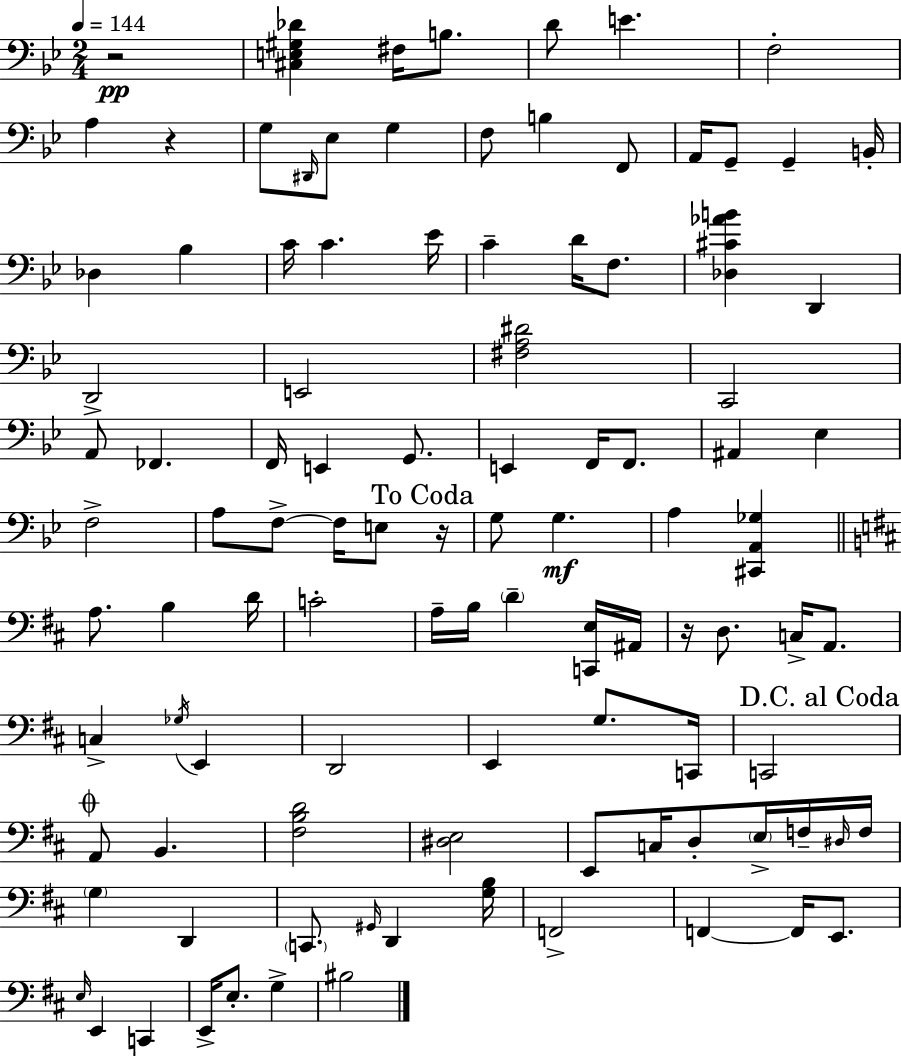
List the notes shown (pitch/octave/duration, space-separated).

R/h [C#3,E3,G#3,Db4]/q F#3/s B3/e. D4/e E4/q. F3/h A3/q R/q G3/e {D#2/s} Eb3/e G3/q F3/e B3/q F2/e A2/s G2/e G2/q B2/s Db3/q Bb3/q C4/s C4/q. Eb4/s C4/q D4/s F3/e. [Db3,C#4,Ab4,B4]/q D2/q D2/h E2/h [F#3,A3,D#4]/h C2/h A2/e Fb2/q. F2/s E2/q G2/e. E2/q F2/s F2/e. A#2/q Eb3/q F3/h A3/e F3/e F3/s E3/e R/s G3/e G3/q. A3/q [C#2,A2,Gb3]/q A3/e. B3/q D4/s C4/h A3/s B3/s D4/q [C2,E3]/s A#2/s R/s D3/e. C3/s A2/e. C3/q {Gb3/s} E2/q D2/h E2/q G3/e. C2/s C2/h A2/e B2/q. [F#3,B3,D4]/h [D#3,E3]/h E2/e C3/s D3/e E3/s F3/s {D#3/s} F3/s G3/q D2/q C2/e. {G#2/s} D2/q [G3,B3]/s F2/h F2/q F2/s E2/e. {E3/s} E2/q C2/q E2/s E3/e. G3/q B#3/h